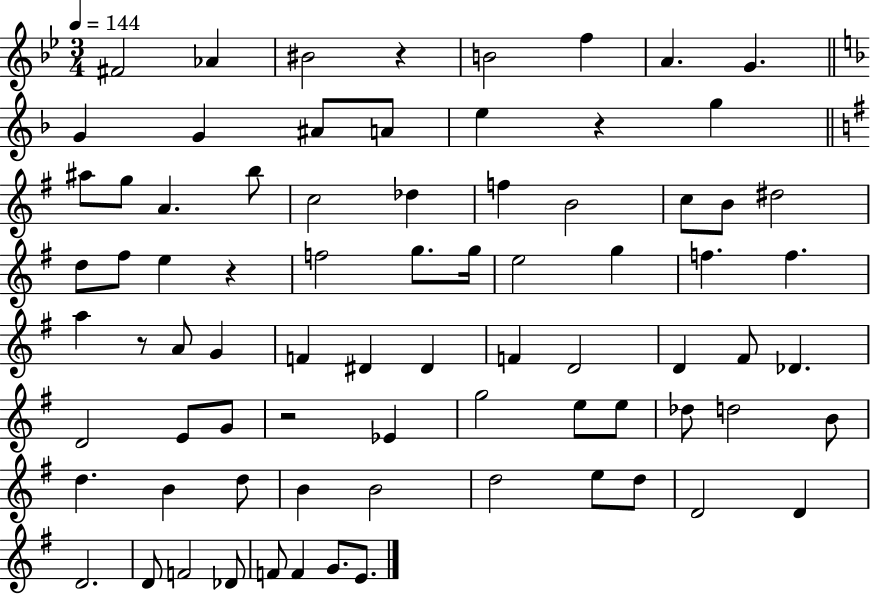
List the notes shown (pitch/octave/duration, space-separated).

F#4/h Ab4/q B#4/h R/q B4/h F5/q A4/q. G4/q. G4/q G4/q A#4/e A4/e E5/q R/q G5/q A#5/e G5/e A4/q. B5/e C5/h Db5/q F5/q B4/h C5/e B4/e D#5/h D5/e F#5/e E5/q R/q F5/h G5/e. G5/s E5/h G5/q F5/q. F5/q. A5/q R/e A4/e G4/q F4/q D#4/q D#4/q F4/q D4/h D4/q F#4/e Db4/q. D4/h E4/e G4/e R/h Eb4/q G5/h E5/e E5/e Db5/e D5/h B4/e D5/q. B4/q D5/e B4/q B4/h D5/h E5/e D5/e D4/h D4/q D4/h. D4/e F4/h Db4/e F4/e F4/q G4/e. E4/e.